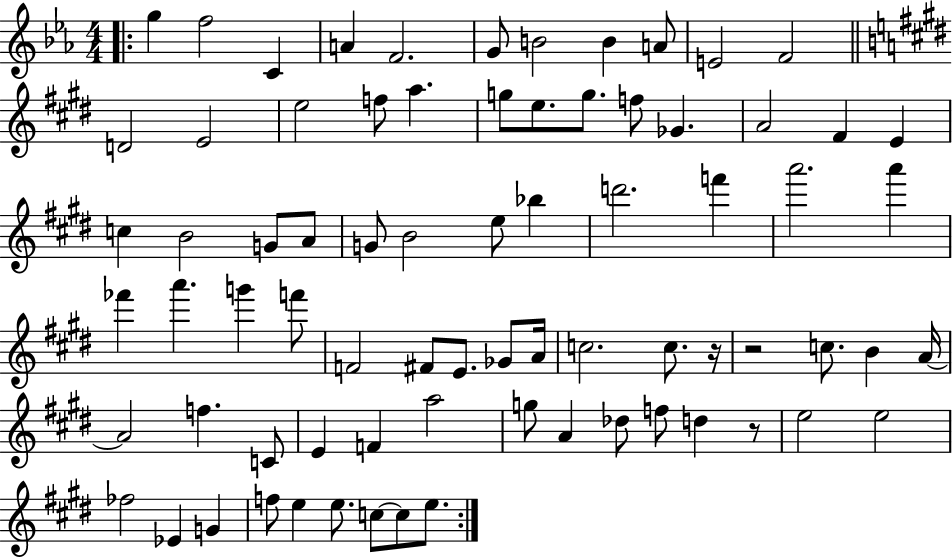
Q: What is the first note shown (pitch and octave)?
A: G5